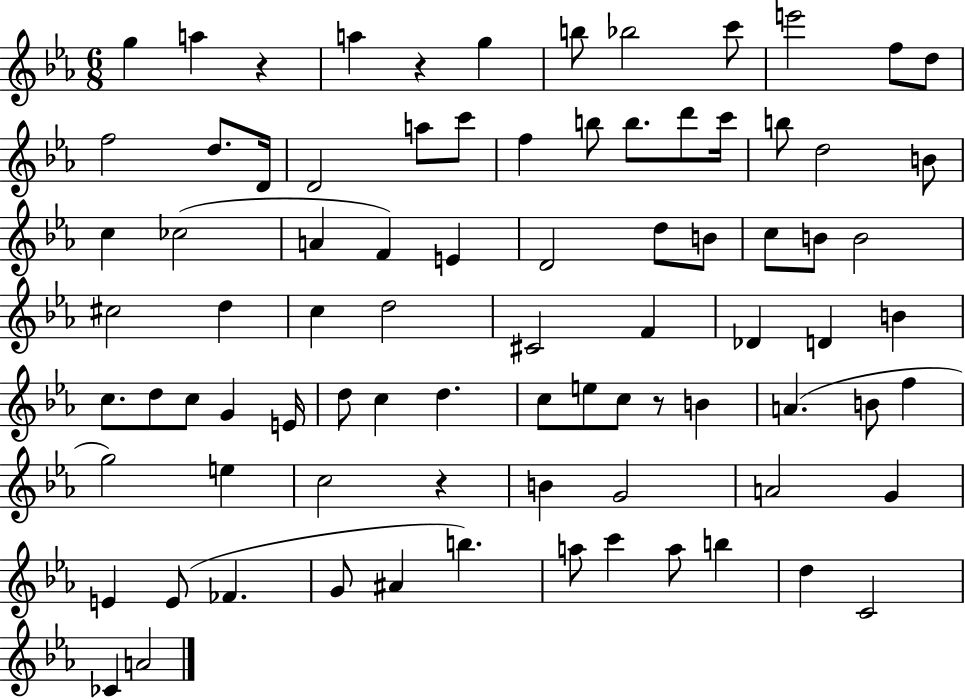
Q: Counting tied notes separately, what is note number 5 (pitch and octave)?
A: B5